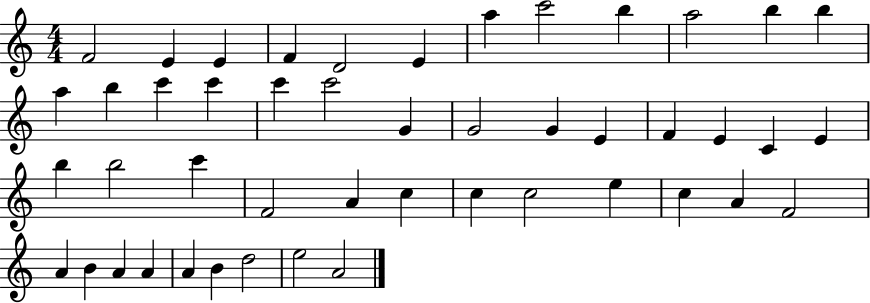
X:1
T:
M:4/4
L:1/8
K:C
F4 E2 E2 | F2 D4 E2 | a2 c'4 b2 | a4 b2 b2 |
a2 b2 c'2 c'2 | c'2 c'4 G2 | G4 G2 E2 | F2 E2 C2 E2 |
b2 b4 c'2 | F4 A2 c2 | c2 c4 e2 | c2 A2 F4 |
A2 B2 A2 A2 | A2 B2 d4 | e4 A4 |]